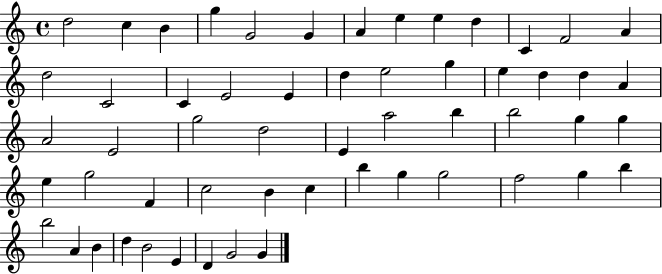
X:1
T:
M:C
L:1/8
K:C
d4 c2 B2 | g2 G4 G2 | A2 e2 e2 d2 | C2 F4 A2 |
d4 C4 | C2 E4 E2 | d2 e4 g2 | e2 d2 d2 A2 |
A4 E4 | g4 d4 | E2 a4 b2 | b4 g2 g2 |
e2 g4 F2 | c4 B2 c2 | b2 g2 g4 | f4 g2 b2 |
b4 A2 B2 | d2 B4 E2 | D2 G4 G2 |]